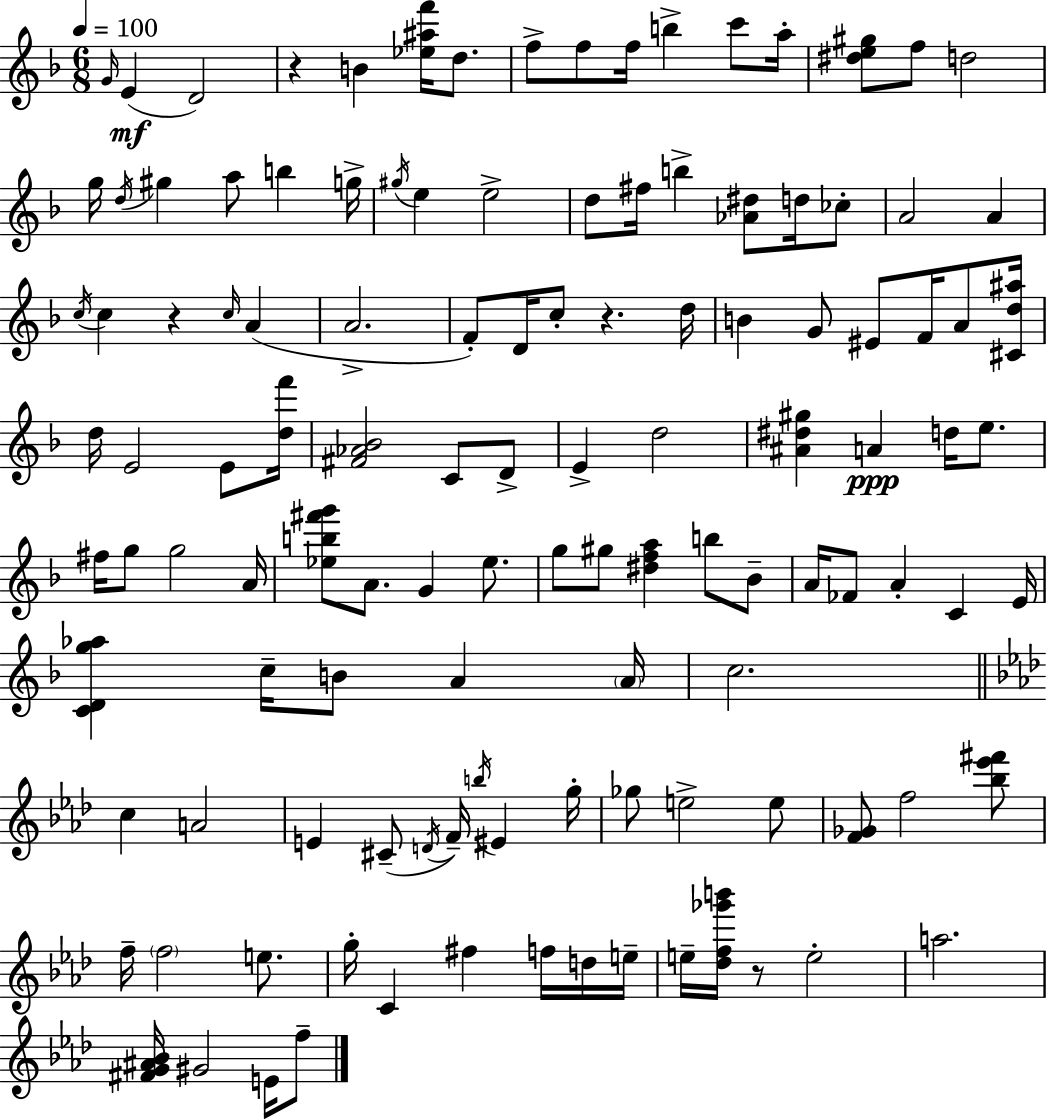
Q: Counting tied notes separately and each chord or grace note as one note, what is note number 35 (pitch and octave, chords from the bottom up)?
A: C5